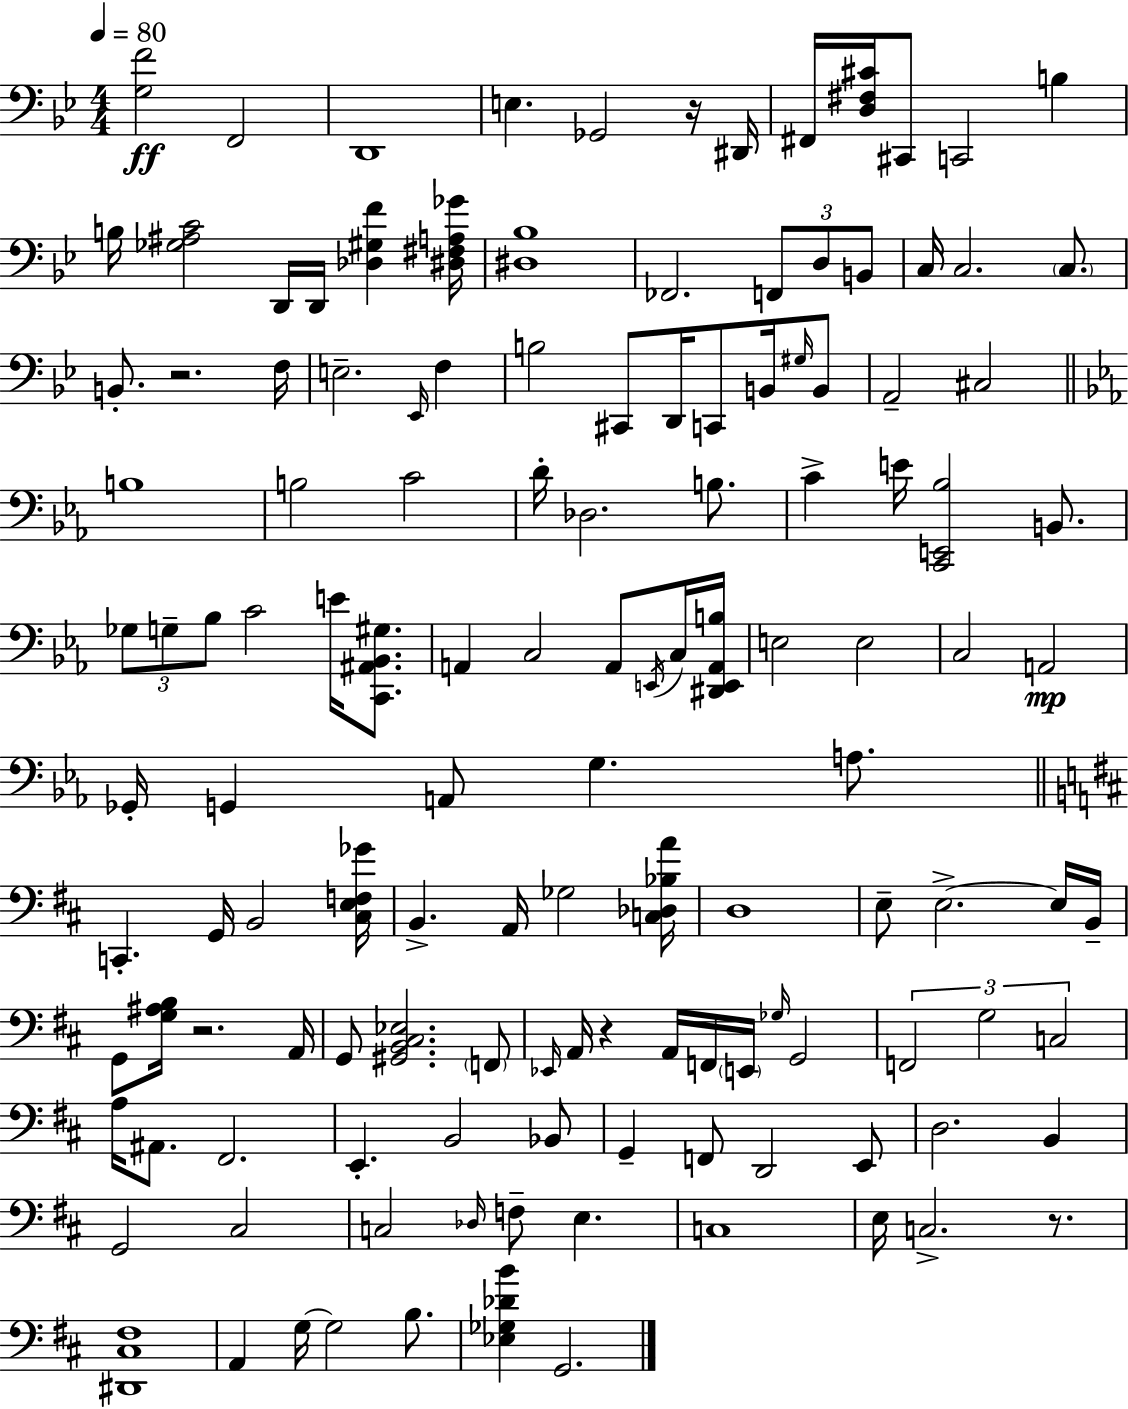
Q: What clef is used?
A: bass